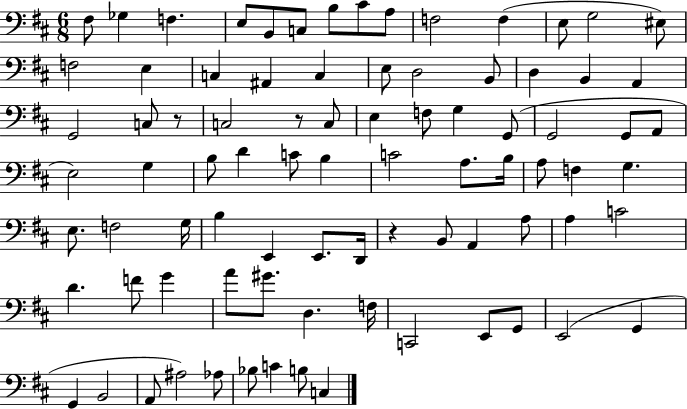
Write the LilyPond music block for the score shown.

{
  \clef bass
  \numericTimeSignature
  \time 6/8
  \key d \major
  fis8 ges4 f4. | e8 b,8 c8 b8 cis'8 a8 | f2 f4( | e8 g2 eis8) | \break f2 e4 | c4 ais,4 c4 | e8 d2 b,8 | d4 b,4 a,4 | \break g,2 c8 r8 | c2 r8 c8 | e4 f8 g4 g,8( | g,2 g,8 a,8 | \break e2) g4 | b8 d'4 c'8 b4 | c'2 a8. b16 | a8 f4 g4. | \break e8. f2 g16 | b4 e,4 e,8. d,16 | r4 b,8 a,4 a8 | a4 c'2 | \break d'4. f'8 g'4 | a'8 gis'8. d4. f16 | c,2 e,8 g,8 | e,2( g,4 | \break g,4 b,2 | a,8 ais2) aes8 | bes8 c'4 b8 c4 | \bar "|."
}